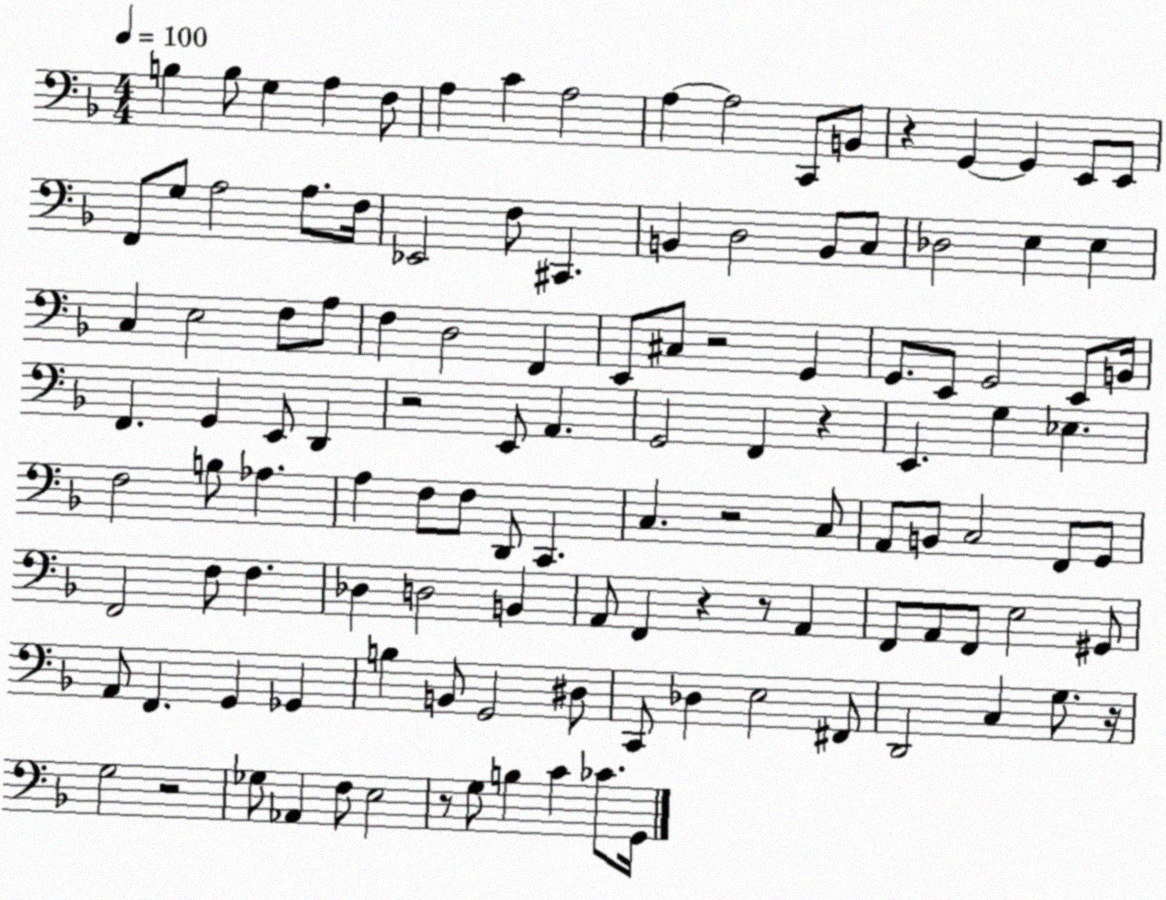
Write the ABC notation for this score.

X:1
T:
M:4/4
L:1/8
Q:1/4=100
K:F clef=bass
=B,2 =B, G,2 A,2 F, | A,2 C2 A,4 | A,2- A,4 C,, =B,, | z2 G,,2- G,,2 E,, E,, |
F,, G, A,4 A,3/2 F,/2 | _E,,4 F, ^C,,3 | =B,,2 D,4 =B,, C, | _D,4 E,2 E,2 |
C,2 E,4 F, A, | F,2 D,4 F,,2 | E,, ^C, z4 G,,2 | G,,3/2 E,, G,,4 E,, =B,,/2 |
F,,3 G,,2 E,, D,,2 | z4 E,, A,,3 | G,,4 F,,2 z2 | E,,3 G,2 _E,3 |
F,4 =B, _A,3 | A,2 F, F, D,, C,,3 | C,3 z4 C, | A,, =B,, C,4 F,, G,, |
F,,4 F, F,3 | _D,2 =D,4 =B,,2 | A,, F,,2 z2 z A,,2 | F,, A,, F,, E,4 ^G,, |
A,, F,,3 G,,2 _G,,2 | =B,2 =B,, G,,4 ^D, | C,, _D,2 E,4 ^F,, | D,,4 C,2 G,3/2 z/2 |
G,4 z4 | _G, _A,,2 F, E,4 | z G, =B,2 C2 _C3/2 G,,/2 |]